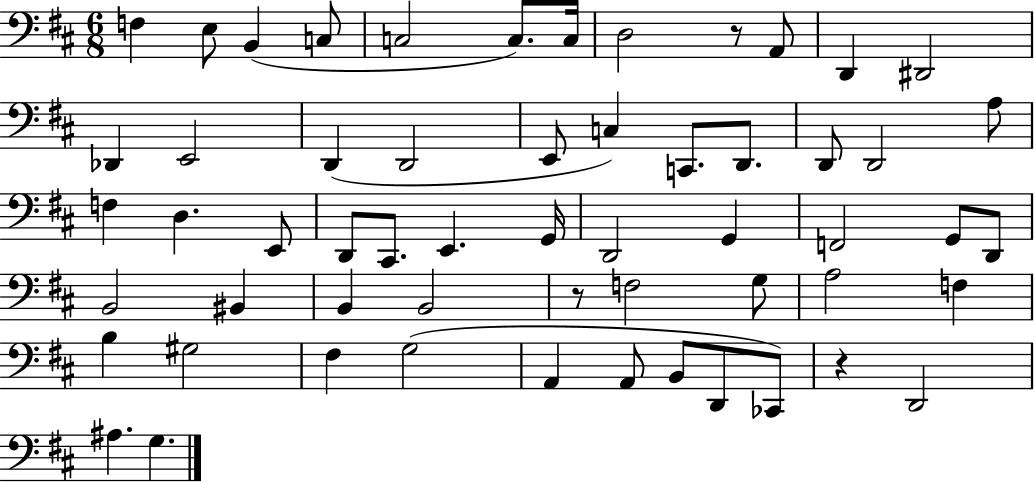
{
  \clef bass
  \numericTimeSignature
  \time 6/8
  \key d \major
  f4 e8 b,4( c8 | c2 c8.) c16 | d2 r8 a,8 | d,4 dis,2 | \break des,4 e,2 | d,4( d,2 | e,8 c4) c,8. d,8. | d,8 d,2 a8 | \break f4 d4. e,8 | d,8 cis,8. e,4. g,16 | d,2 g,4 | f,2 g,8 d,8 | \break b,2 bis,4 | b,4 b,2 | r8 f2 g8 | a2 f4 | \break b4 gis2 | fis4 g2( | a,4 a,8 b,8 d,8 ces,8) | r4 d,2 | \break ais4. g4. | \bar "|."
}